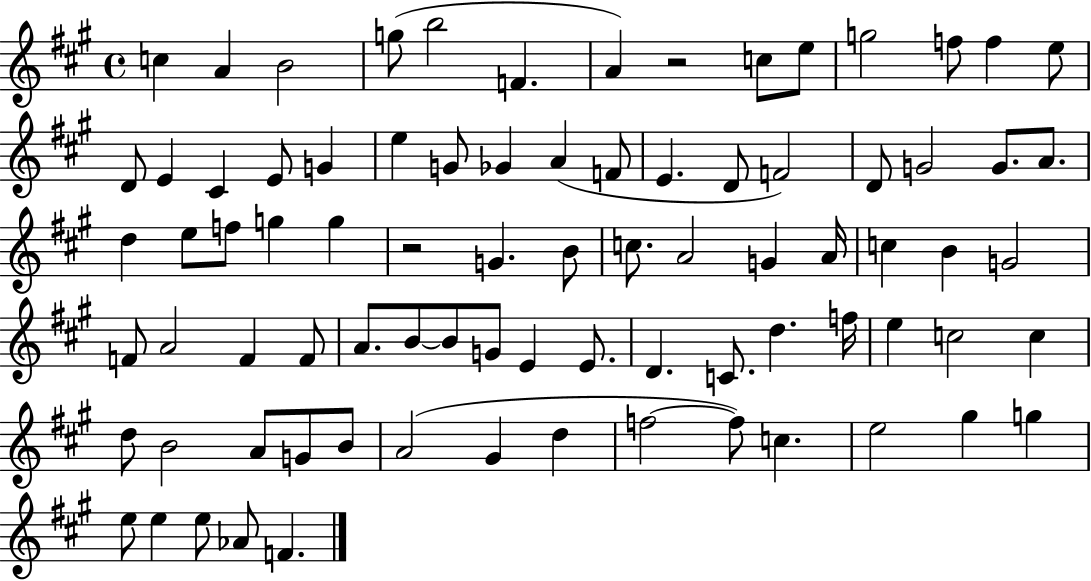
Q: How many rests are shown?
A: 2